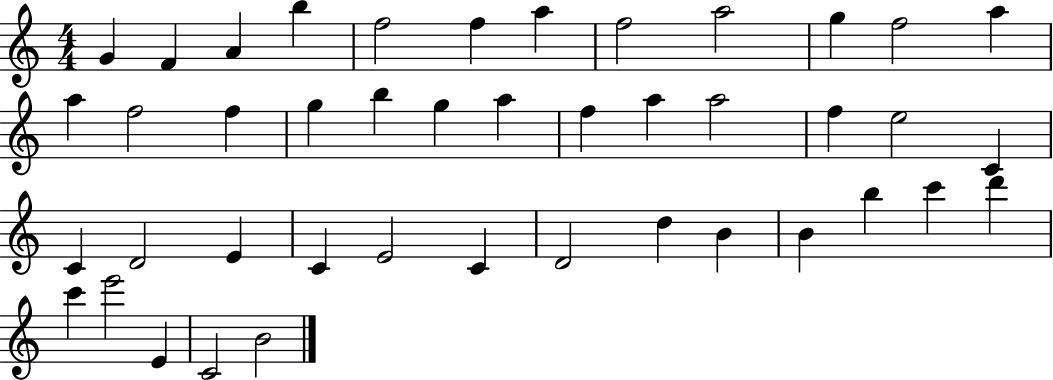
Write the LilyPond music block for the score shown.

{
  \clef treble
  \numericTimeSignature
  \time 4/4
  \key c \major
  g'4 f'4 a'4 b''4 | f''2 f''4 a''4 | f''2 a''2 | g''4 f''2 a''4 | \break a''4 f''2 f''4 | g''4 b''4 g''4 a''4 | f''4 a''4 a''2 | f''4 e''2 c'4 | \break c'4 d'2 e'4 | c'4 e'2 c'4 | d'2 d''4 b'4 | b'4 b''4 c'''4 d'''4 | \break c'''4 e'''2 e'4 | c'2 b'2 | \bar "|."
}